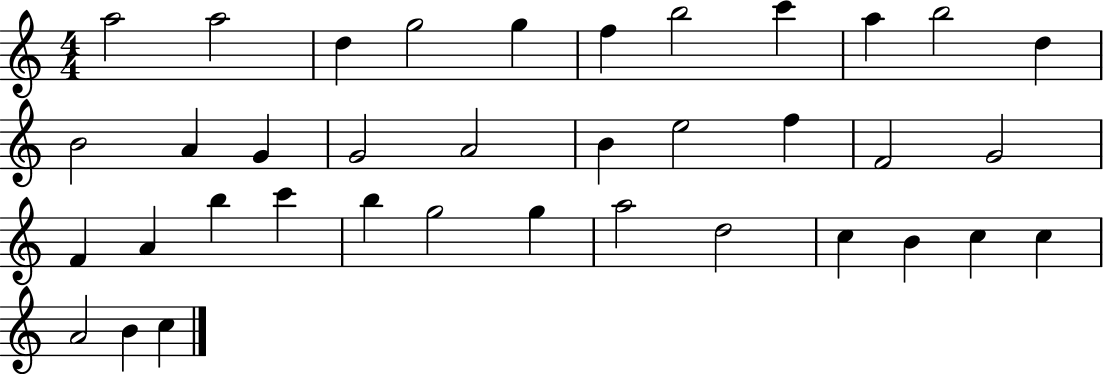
A5/h A5/h D5/q G5/h G5/q F5/q B5/h C6/q A5/q B5/h D5/q B4/h A4/q G4/q G4/h A4/h B4/q E5/h F5/q F4/h G4/h F4/q A4/q B5/q C6/q B5/q G5/h G5/q A5/h D5/h C5/q B4/q C5/q C5/q A4/h B4/q C5/q